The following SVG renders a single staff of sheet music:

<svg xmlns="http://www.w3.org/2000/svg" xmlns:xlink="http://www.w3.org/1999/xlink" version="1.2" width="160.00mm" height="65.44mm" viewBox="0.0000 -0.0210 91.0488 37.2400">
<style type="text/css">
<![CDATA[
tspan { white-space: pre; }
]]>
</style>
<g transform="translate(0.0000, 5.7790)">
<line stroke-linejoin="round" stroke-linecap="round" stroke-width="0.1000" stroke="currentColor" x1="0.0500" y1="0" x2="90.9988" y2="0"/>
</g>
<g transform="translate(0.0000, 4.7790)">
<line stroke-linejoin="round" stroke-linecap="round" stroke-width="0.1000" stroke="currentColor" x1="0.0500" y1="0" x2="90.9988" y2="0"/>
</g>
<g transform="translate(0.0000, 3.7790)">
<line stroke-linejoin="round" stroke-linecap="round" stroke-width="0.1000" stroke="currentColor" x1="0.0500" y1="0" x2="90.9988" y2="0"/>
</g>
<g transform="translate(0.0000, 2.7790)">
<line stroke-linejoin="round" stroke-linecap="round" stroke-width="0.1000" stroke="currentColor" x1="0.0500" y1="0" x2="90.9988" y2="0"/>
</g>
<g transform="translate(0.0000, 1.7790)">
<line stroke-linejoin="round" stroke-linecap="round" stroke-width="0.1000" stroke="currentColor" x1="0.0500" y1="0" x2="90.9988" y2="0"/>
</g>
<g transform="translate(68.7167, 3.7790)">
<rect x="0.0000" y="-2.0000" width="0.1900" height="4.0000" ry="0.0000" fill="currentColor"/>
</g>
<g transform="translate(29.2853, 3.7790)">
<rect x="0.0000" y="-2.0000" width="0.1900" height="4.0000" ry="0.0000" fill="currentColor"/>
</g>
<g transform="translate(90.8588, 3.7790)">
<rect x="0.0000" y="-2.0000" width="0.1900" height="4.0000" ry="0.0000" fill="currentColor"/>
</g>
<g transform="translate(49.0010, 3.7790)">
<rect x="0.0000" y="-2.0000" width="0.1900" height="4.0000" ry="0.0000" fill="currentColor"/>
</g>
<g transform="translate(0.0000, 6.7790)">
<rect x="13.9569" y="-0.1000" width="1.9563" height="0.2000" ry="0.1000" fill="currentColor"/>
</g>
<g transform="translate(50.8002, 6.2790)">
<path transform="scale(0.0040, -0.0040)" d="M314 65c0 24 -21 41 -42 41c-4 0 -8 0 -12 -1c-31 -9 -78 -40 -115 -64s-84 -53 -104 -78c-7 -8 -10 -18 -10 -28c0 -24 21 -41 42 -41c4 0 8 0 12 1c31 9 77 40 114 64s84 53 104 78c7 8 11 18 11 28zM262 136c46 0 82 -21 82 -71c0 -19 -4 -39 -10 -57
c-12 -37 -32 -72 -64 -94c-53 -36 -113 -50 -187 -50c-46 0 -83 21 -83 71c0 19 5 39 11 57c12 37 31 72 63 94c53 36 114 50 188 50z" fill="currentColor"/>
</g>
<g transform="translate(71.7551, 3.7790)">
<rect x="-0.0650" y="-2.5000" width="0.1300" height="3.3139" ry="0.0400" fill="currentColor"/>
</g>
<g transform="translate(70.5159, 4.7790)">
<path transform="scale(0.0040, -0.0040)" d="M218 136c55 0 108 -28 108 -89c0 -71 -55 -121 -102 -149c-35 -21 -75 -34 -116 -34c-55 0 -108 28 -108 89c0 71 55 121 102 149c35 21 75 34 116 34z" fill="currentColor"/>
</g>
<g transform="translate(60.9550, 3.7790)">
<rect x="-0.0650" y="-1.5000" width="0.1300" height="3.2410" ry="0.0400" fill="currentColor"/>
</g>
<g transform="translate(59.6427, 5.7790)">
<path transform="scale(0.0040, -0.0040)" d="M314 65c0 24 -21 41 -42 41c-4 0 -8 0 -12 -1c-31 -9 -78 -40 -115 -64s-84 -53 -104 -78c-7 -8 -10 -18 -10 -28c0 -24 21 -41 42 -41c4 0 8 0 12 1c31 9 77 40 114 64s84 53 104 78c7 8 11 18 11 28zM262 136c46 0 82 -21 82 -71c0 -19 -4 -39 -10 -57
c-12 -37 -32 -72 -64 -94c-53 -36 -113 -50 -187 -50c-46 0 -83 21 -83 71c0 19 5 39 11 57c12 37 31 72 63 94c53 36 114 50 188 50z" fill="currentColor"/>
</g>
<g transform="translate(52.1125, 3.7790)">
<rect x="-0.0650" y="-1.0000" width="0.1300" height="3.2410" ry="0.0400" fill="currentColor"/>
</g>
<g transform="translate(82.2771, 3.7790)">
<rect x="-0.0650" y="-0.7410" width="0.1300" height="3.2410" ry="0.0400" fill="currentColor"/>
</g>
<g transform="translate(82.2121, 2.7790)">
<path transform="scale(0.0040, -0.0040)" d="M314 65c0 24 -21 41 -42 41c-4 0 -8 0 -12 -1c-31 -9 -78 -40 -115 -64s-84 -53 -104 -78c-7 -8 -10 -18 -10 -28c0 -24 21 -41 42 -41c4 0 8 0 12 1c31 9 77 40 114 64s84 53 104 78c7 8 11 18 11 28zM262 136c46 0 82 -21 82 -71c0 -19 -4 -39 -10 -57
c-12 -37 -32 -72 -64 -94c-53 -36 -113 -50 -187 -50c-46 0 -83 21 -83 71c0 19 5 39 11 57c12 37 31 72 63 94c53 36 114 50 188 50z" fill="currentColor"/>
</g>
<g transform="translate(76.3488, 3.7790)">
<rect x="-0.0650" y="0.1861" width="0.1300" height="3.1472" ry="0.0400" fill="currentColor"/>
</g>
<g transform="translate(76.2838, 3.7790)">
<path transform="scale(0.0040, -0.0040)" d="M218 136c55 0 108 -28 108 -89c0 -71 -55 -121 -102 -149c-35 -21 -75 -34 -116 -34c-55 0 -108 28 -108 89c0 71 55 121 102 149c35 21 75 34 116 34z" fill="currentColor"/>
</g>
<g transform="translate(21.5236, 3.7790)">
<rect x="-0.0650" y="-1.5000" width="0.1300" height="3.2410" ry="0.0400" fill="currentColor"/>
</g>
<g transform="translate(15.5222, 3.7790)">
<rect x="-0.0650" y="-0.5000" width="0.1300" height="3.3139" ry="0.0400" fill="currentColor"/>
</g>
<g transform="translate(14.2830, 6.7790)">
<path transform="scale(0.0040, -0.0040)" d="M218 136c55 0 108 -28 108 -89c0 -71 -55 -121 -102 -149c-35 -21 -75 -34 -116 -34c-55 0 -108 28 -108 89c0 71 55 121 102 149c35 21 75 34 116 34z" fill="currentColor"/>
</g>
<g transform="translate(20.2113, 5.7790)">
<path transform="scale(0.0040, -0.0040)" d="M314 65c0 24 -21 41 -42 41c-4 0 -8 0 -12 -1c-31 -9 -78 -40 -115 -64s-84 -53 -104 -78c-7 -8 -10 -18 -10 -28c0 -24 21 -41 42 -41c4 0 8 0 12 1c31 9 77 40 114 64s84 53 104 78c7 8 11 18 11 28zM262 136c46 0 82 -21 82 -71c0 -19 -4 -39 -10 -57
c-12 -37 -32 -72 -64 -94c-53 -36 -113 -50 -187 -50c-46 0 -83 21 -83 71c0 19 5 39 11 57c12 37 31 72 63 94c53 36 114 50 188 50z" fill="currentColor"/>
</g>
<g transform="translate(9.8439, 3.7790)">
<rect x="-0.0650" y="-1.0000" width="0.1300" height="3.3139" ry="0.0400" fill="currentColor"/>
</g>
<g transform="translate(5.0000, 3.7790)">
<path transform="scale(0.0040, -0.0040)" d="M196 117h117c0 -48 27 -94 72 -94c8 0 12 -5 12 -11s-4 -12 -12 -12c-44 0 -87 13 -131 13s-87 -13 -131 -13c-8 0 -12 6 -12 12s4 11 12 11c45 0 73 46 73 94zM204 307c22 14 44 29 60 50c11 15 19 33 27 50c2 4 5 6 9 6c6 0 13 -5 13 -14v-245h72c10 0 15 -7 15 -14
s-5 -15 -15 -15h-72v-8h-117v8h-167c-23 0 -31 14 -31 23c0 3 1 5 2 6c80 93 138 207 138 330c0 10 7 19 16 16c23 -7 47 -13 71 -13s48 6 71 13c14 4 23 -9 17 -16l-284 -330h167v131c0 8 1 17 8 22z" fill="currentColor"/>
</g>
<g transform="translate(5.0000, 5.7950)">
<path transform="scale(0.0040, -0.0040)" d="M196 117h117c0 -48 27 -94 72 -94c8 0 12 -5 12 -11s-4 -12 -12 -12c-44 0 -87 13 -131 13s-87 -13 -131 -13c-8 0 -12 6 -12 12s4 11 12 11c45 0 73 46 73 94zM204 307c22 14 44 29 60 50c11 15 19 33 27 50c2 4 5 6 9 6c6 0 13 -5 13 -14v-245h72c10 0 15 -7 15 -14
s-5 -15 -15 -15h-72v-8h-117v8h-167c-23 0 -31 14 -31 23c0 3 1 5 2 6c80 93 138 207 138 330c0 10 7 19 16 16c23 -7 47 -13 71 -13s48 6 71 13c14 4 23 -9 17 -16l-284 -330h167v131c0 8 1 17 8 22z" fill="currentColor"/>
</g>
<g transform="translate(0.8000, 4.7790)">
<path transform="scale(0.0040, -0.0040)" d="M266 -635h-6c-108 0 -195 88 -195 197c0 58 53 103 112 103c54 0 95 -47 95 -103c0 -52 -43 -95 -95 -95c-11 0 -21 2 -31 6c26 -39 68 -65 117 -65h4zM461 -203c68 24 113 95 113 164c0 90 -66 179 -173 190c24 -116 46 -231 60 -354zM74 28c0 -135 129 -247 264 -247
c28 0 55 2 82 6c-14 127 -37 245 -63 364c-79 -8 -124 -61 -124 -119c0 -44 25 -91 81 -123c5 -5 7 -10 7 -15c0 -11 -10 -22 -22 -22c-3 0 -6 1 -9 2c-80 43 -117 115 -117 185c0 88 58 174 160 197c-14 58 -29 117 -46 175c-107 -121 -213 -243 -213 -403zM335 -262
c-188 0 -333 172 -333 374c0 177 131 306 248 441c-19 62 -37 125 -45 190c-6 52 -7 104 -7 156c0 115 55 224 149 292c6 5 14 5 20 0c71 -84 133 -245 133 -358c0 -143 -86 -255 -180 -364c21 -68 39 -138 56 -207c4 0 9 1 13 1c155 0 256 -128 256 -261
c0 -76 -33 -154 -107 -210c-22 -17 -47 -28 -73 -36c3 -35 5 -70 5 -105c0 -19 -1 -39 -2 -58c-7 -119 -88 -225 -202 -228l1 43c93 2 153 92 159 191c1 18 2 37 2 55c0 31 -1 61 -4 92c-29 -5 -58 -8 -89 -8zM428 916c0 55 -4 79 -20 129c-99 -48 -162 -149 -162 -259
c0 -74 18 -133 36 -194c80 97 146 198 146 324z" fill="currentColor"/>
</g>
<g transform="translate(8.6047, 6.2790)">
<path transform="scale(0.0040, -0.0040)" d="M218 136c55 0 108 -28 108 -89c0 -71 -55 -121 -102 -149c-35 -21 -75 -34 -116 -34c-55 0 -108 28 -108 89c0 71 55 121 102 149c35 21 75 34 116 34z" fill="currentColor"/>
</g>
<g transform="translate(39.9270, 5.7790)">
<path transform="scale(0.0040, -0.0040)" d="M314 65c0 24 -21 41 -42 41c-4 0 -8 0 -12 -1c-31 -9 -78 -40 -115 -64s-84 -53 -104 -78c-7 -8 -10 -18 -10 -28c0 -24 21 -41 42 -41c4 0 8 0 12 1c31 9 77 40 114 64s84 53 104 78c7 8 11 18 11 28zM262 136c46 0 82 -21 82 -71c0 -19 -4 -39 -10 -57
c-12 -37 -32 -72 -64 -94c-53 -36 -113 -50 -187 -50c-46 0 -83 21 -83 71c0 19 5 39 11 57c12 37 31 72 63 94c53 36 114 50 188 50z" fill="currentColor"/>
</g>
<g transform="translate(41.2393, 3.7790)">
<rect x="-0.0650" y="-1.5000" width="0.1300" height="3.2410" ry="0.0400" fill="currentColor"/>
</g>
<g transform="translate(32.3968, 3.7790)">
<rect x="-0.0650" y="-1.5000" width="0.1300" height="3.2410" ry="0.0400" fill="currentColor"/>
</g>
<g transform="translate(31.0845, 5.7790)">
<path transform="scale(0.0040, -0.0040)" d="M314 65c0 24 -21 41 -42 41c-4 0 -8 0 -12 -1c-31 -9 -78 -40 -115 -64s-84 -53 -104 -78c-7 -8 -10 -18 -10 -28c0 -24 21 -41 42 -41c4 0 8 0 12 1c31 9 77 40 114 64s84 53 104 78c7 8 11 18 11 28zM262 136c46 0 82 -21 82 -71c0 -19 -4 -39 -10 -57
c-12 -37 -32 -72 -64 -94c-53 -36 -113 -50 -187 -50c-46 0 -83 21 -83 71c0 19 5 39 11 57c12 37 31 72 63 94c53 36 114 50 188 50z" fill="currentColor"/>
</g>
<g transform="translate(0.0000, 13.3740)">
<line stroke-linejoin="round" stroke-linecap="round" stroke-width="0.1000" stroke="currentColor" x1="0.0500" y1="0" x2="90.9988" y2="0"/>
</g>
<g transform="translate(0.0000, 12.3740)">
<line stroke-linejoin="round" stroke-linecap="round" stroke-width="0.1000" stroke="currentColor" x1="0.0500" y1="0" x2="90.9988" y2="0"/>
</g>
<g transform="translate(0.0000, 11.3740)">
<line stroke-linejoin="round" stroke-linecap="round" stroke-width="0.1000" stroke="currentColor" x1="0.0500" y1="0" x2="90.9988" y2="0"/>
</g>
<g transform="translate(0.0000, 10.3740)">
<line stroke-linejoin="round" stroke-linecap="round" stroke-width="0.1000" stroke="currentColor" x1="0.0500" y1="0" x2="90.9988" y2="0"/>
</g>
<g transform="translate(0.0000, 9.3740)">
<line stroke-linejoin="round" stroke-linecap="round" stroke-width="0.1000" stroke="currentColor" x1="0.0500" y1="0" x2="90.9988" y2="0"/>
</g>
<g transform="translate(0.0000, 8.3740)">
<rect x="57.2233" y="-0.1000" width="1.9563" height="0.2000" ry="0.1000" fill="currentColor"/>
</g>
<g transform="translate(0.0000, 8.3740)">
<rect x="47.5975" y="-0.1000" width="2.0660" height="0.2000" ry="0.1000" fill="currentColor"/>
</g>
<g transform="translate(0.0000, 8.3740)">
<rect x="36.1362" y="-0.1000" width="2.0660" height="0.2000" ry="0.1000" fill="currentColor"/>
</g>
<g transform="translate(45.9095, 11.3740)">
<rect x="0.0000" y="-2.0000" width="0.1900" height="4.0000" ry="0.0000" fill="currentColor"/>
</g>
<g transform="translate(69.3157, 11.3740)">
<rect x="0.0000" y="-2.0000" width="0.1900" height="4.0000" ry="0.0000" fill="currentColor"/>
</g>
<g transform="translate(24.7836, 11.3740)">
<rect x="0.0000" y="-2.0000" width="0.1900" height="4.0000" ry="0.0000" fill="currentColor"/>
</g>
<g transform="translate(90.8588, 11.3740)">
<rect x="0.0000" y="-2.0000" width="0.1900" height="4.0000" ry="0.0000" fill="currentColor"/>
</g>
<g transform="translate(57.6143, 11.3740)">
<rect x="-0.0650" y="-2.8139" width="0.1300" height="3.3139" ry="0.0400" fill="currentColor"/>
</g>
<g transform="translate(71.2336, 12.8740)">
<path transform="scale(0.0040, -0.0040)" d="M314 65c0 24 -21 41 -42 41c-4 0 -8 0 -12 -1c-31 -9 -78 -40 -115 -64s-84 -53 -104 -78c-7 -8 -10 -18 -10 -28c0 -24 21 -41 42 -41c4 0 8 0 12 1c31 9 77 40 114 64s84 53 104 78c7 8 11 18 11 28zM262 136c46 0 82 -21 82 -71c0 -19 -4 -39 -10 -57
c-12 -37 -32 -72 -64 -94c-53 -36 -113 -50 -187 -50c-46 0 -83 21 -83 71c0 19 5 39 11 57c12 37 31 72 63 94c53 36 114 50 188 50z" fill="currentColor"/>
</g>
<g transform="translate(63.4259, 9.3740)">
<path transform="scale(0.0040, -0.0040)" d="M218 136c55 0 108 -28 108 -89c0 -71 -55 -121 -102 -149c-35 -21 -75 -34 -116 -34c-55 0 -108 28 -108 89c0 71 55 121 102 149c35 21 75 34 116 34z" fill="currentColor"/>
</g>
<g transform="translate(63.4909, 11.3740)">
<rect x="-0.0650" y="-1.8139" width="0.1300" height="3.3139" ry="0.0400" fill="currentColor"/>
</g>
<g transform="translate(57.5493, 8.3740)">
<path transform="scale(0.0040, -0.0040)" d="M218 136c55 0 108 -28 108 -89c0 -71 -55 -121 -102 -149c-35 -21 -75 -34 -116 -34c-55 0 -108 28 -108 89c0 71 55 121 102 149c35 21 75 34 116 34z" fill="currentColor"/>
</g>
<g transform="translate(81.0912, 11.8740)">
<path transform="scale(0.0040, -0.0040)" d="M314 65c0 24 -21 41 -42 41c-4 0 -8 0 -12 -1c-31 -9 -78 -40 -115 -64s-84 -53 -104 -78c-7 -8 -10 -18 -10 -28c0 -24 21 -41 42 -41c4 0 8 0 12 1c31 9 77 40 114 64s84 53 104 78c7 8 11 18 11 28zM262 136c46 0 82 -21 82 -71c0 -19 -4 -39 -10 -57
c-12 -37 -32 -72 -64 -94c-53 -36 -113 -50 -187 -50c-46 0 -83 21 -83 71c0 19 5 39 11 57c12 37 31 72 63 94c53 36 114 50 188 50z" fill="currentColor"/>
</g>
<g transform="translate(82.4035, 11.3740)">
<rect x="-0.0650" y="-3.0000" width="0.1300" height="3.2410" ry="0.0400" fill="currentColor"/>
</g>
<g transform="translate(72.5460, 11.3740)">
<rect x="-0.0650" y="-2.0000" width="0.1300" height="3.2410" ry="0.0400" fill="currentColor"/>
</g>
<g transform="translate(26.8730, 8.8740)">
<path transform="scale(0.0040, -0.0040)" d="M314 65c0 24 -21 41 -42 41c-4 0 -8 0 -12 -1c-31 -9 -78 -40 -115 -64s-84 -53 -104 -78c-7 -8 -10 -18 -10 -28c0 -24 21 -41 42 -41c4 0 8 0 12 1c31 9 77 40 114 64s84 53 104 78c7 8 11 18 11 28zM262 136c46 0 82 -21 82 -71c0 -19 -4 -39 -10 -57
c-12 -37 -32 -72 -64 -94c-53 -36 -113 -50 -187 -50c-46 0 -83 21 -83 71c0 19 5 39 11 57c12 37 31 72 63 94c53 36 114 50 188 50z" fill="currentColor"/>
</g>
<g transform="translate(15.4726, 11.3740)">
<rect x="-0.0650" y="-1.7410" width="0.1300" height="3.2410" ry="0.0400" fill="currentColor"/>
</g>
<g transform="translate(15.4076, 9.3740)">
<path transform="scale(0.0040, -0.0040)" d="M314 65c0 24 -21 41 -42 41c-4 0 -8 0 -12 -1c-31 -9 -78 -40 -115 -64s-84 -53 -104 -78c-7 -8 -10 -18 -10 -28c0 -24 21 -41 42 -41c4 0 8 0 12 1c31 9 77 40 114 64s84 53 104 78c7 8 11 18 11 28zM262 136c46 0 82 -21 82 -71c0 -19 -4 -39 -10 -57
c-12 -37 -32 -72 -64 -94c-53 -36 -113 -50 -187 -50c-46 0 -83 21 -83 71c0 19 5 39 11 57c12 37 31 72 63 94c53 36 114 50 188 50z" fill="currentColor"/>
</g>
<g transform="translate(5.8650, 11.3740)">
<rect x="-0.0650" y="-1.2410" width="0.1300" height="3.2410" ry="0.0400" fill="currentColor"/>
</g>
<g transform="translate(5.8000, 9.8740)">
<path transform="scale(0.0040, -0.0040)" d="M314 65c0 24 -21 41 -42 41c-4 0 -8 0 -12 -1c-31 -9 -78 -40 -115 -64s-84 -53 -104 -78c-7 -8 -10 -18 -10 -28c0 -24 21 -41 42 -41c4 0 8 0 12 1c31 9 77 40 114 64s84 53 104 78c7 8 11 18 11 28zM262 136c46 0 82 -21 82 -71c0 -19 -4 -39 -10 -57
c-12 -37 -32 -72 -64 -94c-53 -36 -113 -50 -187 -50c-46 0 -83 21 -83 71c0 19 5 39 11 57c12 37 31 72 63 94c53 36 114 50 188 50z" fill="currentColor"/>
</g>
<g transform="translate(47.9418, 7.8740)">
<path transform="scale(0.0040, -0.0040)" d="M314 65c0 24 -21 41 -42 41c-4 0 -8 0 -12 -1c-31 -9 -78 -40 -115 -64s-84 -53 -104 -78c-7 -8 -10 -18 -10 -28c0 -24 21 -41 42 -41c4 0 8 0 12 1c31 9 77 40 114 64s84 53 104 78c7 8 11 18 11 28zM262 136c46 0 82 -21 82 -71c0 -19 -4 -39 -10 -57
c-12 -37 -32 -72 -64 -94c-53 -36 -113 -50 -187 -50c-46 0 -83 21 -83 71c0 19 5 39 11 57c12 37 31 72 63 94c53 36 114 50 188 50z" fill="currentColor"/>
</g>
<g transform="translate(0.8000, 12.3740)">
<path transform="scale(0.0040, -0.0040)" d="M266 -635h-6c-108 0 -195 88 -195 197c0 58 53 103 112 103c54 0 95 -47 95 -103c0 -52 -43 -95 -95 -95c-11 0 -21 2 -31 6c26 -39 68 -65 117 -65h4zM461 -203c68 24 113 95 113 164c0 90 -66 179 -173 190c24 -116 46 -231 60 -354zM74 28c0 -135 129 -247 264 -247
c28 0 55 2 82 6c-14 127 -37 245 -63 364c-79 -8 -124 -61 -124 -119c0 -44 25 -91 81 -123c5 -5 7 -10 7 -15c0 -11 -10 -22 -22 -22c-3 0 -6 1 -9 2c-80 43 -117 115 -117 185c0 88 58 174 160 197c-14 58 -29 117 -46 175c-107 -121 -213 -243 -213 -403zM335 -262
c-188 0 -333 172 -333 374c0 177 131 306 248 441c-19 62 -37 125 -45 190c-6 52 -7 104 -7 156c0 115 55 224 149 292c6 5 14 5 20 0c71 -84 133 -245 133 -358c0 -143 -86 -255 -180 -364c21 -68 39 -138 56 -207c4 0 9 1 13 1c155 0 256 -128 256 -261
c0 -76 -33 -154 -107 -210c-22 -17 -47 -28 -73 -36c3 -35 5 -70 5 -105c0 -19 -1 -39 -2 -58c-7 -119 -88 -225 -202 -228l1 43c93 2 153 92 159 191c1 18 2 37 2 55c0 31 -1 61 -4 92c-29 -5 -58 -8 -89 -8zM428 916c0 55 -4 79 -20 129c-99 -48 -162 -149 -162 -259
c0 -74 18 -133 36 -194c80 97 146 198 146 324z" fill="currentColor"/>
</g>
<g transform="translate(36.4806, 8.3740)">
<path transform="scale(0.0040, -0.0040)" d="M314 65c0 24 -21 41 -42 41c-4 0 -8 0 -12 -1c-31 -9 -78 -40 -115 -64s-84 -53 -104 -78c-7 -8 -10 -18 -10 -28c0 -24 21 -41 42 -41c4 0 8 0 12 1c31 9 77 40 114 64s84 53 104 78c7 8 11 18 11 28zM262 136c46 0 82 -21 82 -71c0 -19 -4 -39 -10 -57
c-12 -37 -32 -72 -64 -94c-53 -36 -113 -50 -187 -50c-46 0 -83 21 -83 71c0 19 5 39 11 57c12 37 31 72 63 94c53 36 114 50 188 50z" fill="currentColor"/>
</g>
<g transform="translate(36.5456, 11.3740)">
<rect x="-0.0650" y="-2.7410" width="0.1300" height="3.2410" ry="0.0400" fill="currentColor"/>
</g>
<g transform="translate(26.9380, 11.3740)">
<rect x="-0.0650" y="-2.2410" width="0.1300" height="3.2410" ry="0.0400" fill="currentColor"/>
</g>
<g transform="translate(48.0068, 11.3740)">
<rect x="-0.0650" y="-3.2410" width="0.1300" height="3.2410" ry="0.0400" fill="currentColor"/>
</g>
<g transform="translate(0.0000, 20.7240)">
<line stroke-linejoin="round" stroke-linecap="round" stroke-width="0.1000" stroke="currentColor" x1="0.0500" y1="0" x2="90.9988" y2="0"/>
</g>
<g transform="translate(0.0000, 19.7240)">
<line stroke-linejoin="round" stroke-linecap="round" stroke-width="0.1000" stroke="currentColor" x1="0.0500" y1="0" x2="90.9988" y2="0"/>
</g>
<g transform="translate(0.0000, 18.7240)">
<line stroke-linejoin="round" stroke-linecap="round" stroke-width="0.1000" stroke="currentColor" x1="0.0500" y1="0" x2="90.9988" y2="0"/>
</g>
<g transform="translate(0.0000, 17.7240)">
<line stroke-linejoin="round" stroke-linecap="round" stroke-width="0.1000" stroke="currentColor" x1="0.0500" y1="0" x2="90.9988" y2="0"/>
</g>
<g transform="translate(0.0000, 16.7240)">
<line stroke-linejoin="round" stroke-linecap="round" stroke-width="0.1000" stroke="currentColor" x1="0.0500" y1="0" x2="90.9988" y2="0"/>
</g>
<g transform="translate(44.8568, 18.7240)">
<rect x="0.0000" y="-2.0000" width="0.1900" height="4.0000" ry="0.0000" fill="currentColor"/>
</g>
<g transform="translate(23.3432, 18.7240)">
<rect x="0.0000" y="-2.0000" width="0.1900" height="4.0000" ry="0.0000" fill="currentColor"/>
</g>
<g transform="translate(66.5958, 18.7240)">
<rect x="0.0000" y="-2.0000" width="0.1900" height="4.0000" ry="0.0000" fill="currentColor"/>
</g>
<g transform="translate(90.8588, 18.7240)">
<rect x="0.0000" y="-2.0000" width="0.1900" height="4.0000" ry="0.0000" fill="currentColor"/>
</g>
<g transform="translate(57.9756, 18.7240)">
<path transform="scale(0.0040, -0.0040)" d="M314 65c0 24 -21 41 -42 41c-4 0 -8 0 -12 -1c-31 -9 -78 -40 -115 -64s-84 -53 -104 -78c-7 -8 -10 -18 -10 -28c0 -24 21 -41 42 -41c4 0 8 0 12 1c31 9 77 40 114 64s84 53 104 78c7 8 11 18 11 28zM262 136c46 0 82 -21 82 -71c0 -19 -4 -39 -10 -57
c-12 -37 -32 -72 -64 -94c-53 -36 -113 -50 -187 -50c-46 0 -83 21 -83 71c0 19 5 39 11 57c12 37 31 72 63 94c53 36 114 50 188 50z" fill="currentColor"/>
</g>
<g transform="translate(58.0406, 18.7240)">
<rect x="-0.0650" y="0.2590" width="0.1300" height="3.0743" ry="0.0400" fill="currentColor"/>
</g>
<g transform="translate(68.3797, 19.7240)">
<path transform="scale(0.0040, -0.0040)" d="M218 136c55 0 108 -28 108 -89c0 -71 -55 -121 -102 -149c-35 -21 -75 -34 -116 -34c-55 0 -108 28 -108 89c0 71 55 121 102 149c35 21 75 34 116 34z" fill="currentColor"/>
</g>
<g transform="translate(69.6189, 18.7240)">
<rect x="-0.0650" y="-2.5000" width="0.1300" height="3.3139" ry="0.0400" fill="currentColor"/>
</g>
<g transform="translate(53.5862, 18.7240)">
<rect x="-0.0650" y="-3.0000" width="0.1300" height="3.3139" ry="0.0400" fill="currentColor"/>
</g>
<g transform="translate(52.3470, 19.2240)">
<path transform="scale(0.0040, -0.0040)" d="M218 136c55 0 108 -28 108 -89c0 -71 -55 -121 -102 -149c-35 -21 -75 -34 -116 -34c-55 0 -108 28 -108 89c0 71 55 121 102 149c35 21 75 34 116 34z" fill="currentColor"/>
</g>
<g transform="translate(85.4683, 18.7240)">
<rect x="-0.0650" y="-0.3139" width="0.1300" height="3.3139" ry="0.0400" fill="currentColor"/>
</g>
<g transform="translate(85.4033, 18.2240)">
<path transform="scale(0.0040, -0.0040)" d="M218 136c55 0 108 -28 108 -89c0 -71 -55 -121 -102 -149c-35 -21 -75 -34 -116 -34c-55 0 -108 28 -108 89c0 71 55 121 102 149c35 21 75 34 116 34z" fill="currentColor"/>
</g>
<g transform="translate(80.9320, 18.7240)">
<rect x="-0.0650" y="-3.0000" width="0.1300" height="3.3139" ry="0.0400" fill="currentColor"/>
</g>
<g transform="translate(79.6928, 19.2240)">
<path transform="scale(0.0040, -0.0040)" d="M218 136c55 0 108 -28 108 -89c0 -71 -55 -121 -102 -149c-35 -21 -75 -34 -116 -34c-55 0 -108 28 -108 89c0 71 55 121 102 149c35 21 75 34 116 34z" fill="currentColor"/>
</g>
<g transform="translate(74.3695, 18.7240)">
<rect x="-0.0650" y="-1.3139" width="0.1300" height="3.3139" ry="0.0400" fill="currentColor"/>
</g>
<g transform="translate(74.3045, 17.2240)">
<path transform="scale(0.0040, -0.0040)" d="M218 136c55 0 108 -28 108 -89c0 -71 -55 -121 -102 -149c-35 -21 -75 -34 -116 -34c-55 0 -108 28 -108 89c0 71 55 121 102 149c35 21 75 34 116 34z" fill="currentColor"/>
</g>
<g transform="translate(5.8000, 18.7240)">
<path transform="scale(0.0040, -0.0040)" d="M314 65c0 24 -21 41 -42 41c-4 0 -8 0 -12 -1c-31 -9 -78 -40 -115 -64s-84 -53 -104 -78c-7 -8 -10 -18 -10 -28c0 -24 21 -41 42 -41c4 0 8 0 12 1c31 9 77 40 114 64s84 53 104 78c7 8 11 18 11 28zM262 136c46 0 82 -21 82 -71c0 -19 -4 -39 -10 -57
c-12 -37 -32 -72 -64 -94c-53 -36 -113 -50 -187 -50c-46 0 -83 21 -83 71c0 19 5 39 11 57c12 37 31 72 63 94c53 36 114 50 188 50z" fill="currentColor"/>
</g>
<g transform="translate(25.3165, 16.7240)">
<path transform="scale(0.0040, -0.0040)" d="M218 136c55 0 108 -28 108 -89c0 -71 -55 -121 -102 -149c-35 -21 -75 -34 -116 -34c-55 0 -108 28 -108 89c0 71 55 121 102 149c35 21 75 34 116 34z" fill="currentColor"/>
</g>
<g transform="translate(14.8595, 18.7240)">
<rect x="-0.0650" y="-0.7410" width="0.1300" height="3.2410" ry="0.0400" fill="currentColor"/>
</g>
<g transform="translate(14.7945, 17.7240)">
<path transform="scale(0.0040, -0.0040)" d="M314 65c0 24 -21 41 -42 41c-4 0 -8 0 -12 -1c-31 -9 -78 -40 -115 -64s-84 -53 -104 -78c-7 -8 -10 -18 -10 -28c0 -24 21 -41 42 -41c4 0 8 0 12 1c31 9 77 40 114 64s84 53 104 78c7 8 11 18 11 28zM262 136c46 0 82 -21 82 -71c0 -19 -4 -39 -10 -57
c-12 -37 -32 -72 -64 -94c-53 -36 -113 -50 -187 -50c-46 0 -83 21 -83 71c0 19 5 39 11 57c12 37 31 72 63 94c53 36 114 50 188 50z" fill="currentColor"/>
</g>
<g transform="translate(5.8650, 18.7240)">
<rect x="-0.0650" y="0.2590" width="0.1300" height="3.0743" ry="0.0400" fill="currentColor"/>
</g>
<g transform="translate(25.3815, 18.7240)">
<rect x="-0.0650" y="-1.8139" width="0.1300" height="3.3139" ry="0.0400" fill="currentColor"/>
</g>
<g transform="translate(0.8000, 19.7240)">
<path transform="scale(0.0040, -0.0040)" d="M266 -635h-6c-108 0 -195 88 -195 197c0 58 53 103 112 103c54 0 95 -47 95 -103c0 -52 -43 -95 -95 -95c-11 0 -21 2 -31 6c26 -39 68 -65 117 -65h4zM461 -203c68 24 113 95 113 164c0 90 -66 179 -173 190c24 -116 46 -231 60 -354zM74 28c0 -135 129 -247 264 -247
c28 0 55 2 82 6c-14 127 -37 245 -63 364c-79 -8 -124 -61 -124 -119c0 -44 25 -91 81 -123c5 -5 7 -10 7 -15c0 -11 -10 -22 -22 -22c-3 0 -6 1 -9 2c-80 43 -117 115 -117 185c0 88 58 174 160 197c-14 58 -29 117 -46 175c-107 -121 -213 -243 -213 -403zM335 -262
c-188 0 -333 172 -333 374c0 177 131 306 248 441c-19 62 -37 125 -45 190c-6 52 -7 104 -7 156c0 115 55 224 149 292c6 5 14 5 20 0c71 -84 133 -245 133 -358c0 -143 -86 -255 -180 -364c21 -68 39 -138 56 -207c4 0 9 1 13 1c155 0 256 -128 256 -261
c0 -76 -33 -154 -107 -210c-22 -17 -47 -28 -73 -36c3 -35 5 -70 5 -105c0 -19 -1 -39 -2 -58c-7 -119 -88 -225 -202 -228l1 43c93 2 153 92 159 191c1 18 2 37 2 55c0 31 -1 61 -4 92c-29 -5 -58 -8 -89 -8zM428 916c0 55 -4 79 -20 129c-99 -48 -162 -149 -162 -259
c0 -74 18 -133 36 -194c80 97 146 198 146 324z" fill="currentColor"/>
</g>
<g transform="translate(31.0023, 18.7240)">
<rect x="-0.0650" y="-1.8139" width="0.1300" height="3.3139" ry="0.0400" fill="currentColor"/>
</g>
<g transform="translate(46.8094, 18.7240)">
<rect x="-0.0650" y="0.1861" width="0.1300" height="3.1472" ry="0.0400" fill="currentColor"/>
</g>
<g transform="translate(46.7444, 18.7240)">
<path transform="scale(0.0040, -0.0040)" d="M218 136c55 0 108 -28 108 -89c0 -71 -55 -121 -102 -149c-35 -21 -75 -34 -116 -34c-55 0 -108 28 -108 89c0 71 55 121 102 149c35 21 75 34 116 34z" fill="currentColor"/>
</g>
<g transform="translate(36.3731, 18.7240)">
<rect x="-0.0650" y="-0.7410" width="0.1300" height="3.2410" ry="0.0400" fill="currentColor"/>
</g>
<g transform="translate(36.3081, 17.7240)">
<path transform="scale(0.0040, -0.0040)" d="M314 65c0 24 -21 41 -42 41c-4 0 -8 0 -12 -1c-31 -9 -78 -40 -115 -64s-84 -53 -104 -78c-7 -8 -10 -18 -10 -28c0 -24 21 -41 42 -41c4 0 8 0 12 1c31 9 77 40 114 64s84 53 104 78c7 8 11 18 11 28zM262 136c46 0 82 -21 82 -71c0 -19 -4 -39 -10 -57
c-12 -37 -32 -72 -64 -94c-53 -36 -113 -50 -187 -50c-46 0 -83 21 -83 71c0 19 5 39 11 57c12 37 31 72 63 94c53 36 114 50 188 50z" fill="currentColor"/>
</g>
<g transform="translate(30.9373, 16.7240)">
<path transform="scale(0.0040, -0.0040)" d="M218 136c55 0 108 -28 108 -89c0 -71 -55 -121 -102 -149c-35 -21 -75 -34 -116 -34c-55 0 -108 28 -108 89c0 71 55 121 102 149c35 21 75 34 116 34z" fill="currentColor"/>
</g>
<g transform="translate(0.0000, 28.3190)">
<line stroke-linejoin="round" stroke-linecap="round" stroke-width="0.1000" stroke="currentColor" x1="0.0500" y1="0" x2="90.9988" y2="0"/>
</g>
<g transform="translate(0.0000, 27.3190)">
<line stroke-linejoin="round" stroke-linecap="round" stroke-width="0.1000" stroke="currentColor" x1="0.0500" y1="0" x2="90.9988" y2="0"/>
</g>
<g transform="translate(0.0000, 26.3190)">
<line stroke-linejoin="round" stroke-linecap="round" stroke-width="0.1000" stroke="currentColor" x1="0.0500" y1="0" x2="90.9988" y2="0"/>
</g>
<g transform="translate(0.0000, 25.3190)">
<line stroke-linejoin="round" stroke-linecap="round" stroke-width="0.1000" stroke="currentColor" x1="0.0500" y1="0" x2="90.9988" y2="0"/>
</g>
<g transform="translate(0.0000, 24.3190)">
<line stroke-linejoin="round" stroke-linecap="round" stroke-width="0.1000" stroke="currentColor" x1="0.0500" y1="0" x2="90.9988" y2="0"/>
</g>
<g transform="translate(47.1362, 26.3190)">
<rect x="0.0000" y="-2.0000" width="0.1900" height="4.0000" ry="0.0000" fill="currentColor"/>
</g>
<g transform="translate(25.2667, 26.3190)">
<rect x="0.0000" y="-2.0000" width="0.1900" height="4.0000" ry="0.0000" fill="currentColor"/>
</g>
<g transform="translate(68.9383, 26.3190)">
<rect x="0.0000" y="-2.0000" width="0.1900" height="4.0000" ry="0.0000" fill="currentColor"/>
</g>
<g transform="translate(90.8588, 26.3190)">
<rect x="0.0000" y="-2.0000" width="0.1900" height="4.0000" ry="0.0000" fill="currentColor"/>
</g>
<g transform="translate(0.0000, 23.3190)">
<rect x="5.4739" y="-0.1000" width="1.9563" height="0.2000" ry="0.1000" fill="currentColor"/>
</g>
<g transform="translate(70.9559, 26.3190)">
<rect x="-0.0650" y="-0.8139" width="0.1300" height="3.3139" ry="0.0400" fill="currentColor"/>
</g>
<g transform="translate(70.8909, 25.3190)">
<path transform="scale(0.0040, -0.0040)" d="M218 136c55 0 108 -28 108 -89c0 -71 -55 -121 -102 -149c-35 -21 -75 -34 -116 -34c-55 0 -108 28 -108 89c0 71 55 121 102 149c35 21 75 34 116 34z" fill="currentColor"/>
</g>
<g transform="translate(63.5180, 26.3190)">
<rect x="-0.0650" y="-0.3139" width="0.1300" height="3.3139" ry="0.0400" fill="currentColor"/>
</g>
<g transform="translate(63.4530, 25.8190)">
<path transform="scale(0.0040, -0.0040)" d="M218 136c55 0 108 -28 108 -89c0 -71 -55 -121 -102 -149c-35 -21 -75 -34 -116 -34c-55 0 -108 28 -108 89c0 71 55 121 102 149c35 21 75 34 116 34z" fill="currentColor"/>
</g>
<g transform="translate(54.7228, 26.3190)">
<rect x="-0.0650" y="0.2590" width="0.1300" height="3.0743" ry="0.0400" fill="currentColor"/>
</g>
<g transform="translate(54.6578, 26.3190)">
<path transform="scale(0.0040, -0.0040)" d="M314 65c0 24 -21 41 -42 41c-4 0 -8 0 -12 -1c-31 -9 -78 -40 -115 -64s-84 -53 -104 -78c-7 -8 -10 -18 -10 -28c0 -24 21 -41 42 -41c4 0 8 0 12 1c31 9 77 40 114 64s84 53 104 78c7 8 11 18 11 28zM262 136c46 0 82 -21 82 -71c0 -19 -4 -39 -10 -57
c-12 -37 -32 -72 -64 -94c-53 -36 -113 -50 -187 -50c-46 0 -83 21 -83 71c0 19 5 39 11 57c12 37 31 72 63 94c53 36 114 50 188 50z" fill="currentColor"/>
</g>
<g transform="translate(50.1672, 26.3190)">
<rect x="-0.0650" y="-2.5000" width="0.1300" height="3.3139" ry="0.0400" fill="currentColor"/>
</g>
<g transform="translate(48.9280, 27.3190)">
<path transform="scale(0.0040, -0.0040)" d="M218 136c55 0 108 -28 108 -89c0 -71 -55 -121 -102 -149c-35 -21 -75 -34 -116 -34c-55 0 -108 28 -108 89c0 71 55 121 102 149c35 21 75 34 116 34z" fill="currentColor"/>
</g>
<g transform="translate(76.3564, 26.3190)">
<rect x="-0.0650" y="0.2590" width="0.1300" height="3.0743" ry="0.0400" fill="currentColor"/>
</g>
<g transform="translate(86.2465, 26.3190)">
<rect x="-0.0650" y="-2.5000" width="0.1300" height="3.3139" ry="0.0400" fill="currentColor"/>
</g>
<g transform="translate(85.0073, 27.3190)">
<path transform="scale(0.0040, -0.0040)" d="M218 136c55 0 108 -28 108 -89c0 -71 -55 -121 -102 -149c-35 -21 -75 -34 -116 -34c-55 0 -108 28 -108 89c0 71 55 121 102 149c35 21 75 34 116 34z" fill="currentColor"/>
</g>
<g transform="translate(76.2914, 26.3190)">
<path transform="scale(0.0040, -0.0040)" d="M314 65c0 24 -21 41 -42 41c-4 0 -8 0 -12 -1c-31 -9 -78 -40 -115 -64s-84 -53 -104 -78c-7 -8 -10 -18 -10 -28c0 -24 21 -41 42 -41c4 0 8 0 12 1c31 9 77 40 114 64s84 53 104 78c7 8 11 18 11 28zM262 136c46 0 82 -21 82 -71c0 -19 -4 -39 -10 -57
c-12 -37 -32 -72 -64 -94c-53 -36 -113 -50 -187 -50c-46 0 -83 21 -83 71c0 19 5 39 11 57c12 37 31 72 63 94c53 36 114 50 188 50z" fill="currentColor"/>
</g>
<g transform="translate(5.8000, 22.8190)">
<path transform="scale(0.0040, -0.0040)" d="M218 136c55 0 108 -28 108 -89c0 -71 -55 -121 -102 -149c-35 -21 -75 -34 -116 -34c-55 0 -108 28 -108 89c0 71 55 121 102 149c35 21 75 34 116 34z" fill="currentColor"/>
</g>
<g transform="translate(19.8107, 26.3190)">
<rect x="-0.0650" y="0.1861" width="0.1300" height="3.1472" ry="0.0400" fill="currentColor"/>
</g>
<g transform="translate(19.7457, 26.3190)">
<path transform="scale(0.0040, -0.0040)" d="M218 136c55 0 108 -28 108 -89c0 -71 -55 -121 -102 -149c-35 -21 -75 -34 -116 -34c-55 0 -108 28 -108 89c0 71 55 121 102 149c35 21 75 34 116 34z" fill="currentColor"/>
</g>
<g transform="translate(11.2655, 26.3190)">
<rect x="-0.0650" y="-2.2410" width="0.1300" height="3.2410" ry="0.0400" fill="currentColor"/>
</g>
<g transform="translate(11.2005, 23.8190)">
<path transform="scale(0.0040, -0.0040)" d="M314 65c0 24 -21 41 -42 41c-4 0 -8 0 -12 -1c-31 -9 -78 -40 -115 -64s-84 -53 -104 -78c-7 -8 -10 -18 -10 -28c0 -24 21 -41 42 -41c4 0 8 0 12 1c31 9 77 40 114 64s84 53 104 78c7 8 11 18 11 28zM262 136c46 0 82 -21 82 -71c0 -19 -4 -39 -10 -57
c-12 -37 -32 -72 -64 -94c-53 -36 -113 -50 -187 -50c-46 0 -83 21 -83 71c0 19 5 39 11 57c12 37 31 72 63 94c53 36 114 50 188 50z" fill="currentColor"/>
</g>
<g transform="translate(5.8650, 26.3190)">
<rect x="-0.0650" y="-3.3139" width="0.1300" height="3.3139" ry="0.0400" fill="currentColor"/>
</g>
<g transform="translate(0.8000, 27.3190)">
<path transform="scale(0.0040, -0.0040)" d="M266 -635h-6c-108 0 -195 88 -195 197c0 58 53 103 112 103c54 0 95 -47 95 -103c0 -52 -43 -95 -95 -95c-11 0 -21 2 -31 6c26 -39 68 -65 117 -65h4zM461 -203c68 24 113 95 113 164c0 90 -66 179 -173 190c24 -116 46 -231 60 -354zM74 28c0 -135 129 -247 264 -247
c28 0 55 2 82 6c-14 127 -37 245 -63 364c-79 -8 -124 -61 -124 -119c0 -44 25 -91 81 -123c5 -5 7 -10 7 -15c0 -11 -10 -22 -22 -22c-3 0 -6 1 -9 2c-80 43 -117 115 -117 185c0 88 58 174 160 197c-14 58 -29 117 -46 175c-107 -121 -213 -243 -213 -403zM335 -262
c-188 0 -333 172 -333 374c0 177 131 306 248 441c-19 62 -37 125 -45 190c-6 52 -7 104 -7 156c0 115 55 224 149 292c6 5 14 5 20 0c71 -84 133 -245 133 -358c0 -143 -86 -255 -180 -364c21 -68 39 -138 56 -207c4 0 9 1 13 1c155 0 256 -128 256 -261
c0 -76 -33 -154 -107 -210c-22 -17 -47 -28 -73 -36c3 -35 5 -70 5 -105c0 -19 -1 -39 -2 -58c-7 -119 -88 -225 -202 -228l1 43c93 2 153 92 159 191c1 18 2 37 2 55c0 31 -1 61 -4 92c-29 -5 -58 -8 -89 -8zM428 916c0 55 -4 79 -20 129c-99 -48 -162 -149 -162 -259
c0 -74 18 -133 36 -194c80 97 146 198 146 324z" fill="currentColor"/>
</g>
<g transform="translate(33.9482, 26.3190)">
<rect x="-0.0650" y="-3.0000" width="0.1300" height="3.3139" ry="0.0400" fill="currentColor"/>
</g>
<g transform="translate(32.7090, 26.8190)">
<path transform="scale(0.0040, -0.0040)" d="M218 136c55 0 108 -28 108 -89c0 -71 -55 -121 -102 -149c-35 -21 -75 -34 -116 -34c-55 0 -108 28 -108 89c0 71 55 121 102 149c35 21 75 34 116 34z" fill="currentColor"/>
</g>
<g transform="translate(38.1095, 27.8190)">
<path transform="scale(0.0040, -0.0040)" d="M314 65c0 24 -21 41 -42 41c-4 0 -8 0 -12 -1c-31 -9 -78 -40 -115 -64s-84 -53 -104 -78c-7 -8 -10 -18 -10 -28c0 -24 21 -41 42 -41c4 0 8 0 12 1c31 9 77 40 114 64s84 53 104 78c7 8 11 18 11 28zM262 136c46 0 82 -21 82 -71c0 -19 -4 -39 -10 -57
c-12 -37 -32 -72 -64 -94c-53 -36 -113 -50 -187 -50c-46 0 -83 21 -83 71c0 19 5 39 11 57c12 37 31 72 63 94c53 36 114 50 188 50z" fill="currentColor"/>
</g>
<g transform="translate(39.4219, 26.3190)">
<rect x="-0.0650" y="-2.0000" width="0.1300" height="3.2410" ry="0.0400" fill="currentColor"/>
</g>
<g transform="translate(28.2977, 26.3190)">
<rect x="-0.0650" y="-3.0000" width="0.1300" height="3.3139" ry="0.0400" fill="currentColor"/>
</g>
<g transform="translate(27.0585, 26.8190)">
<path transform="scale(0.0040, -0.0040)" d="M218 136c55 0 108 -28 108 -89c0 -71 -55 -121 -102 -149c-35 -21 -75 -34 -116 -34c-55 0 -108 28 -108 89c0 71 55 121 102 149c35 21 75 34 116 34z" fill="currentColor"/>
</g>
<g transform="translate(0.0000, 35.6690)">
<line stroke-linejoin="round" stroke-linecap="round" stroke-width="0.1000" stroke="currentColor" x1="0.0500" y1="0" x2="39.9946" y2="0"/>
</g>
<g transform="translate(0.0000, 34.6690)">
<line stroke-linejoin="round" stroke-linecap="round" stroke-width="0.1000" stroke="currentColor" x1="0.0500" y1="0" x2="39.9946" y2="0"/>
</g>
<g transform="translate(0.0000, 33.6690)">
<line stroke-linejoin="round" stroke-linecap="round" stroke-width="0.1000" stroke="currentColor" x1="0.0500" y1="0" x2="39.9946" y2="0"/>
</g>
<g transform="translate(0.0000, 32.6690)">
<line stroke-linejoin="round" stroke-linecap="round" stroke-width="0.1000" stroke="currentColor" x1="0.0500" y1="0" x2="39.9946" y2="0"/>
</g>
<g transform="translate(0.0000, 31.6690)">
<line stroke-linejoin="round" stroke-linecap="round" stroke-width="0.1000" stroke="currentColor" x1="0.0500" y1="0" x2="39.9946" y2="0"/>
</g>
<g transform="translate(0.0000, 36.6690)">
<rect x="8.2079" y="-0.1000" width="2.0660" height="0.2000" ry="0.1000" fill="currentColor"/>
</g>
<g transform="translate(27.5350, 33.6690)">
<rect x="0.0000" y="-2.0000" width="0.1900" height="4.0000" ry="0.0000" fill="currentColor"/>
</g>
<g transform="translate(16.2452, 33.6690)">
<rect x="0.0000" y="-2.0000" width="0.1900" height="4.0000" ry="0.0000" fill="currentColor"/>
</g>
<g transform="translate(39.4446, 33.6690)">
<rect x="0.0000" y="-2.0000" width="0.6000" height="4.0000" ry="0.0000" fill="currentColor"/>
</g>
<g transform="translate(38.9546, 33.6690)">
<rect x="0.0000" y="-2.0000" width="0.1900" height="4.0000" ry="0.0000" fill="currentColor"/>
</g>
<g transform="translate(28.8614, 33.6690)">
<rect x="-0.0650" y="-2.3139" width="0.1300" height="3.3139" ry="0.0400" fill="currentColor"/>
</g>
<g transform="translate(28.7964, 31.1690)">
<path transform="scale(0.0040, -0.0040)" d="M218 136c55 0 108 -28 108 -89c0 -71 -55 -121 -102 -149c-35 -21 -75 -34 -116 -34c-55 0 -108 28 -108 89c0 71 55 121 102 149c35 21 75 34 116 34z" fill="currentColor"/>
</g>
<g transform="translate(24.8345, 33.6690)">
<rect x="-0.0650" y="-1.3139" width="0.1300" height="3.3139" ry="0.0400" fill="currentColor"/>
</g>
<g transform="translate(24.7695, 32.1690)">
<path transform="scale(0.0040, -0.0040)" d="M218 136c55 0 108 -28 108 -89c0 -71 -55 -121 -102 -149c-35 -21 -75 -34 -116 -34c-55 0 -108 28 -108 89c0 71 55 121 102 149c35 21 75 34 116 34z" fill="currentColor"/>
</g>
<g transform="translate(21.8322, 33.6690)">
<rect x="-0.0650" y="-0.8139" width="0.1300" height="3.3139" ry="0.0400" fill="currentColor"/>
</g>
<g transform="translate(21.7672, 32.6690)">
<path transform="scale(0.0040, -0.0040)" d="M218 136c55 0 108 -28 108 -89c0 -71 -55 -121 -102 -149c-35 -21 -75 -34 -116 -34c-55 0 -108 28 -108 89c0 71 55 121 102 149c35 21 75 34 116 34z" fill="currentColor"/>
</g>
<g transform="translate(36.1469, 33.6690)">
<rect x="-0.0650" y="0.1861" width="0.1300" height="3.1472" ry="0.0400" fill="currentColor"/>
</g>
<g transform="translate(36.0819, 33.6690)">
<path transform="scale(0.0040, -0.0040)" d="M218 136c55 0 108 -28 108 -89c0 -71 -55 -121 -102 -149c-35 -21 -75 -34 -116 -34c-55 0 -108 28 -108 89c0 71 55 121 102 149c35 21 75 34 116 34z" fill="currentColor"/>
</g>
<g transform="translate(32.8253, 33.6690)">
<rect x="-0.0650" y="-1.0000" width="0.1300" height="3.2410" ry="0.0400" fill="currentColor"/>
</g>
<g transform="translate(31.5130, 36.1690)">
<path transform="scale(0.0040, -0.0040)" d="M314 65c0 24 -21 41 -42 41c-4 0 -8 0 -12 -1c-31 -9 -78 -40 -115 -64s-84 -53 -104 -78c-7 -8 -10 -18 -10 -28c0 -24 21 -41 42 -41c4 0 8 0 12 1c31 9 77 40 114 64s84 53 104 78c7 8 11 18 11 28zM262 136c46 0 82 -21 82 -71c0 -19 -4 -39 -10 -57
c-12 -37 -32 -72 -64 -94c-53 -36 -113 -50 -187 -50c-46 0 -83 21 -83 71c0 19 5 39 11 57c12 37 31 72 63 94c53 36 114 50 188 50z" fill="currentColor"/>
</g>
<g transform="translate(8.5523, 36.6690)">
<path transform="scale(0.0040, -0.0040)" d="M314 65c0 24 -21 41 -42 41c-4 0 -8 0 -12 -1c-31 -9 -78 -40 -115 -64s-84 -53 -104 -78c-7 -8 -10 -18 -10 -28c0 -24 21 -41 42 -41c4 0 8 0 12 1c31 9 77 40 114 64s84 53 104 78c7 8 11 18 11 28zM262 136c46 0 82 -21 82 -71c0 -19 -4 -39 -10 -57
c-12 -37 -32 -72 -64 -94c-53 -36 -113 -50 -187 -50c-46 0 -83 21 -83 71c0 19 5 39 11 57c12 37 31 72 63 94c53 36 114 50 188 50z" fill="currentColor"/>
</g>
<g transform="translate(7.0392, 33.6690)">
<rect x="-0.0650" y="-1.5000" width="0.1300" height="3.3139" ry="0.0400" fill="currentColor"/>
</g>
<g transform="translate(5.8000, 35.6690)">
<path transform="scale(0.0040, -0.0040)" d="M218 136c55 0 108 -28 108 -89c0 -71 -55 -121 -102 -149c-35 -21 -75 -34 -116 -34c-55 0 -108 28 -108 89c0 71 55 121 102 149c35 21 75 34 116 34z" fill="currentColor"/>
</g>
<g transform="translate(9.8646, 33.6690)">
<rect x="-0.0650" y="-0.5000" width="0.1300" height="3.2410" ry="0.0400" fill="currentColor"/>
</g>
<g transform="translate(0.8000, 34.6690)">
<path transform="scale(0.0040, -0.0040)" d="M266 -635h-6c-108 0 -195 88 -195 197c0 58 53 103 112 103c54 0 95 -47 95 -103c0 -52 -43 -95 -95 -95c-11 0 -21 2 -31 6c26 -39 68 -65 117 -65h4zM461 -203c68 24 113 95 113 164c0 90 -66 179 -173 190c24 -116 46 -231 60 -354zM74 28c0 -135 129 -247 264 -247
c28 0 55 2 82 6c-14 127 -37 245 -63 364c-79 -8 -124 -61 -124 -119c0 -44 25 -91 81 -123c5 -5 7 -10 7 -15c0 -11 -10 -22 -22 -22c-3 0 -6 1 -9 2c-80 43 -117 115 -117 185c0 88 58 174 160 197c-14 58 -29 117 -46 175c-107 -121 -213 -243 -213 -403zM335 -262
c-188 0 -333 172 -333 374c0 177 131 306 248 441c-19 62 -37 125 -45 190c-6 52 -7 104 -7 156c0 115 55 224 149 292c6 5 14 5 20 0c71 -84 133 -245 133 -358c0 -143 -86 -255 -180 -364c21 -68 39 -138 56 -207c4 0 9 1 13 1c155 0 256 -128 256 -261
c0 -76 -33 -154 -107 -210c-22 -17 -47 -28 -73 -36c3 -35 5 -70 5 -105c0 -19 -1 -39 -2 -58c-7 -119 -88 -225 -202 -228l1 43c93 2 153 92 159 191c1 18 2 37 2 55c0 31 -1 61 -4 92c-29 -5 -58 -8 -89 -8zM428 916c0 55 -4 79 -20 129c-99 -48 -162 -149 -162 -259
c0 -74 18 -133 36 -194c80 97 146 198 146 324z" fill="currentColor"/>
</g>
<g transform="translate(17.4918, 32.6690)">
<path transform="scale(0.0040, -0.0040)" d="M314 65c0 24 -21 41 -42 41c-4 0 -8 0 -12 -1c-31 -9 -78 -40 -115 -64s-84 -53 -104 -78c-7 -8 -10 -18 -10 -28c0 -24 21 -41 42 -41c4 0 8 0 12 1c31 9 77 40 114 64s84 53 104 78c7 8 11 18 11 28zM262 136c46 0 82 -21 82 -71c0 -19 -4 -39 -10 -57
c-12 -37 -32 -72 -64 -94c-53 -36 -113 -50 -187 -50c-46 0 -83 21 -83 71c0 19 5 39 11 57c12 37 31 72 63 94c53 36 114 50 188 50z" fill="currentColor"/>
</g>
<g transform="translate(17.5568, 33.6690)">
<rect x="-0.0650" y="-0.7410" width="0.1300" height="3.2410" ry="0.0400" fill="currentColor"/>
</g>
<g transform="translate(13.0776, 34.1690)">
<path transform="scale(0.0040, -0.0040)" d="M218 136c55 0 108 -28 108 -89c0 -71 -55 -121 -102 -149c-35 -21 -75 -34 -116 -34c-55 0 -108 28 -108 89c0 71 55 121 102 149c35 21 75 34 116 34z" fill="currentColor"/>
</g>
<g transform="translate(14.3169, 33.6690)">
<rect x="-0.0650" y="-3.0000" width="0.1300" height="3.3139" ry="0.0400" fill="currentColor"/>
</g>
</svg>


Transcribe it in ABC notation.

X:1
T:
M:4/4
L:1/8
K:C
D2 C2 E4 | E4 E4 | D4 E4 | G2 B2 d4 |
e4 f4 | g4 a4 | b4 a2 f2 | F4 A4 |
B4 d4 | f2 f2 d4 | B2 A2 B4 | G2 e2 A2 c2 |
b2 g4 B2 | A2 A2 F4 | G2 B4 c2 | d2 B4 G2 |
E2 C4 A2 | d4 d2 e2 | g2 D4 B2 |]